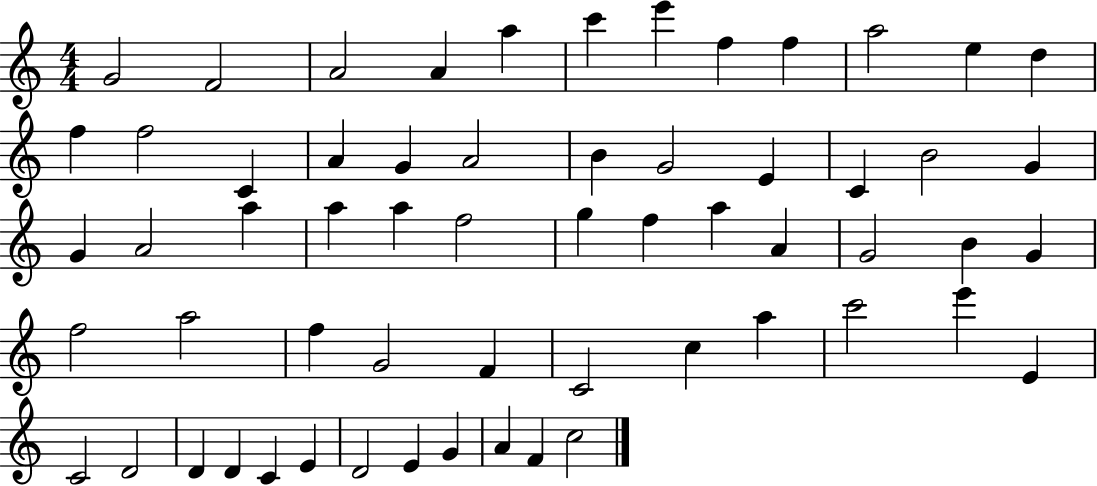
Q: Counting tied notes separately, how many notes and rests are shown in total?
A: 60